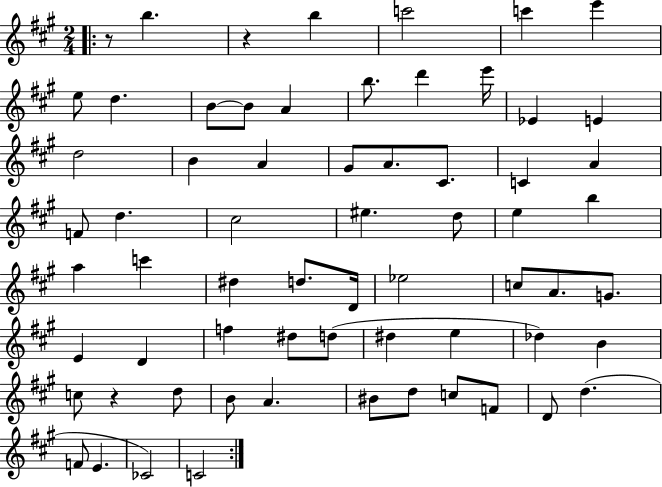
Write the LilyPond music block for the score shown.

{
  \clef treble
  \numericTimeSignature
  \time 2/4
  \key a \major
  \repeat volta 2 { \bar ".|:" r8 b''4. | r4 b''4 | c'''2 | c'''4 e'''4 | \break e''8 d''4. | b'8~ b'8 a'4 | b''8. d'''4 e'''16 | ees'4 e'4 | \break d''2 | b'4 a'4 | gis'8 a'8. cis'8. | c'4 a'4 | \break f'8 d''4. | cis''2 | eis''4. d''8 | e''4 b''4 | \break a''4 c'''4 | dis''4 d''8. d'16 | ees''2 | c''8 a'8. g'8. | \break e'4 d'4 | f''4 dis''8 d''8( | dis''4 e''4 | des''4) b'4 | \break c''8 r4 d''8 | b'8 a'4. | bis'8 d''8 c''8 f'8 | d'8 d''4.( | \break f'8 e'4. | ces'2) | c'2 | }
}